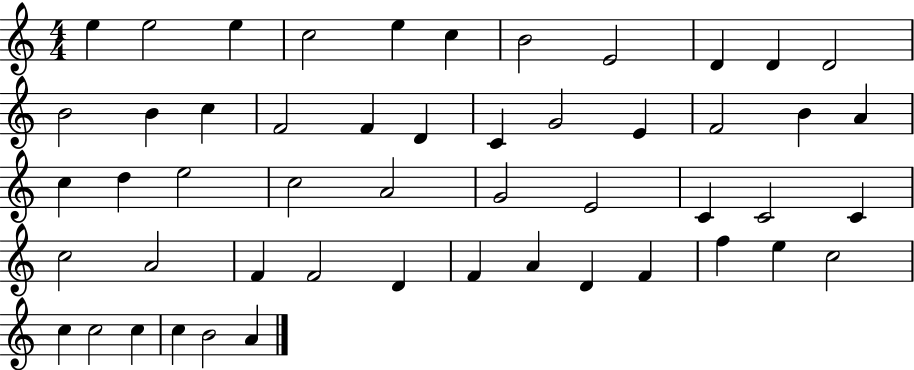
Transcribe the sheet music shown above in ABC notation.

X:1
T:
M:4/4
L:1/8
K:C
e2 e4 e2 | c4 e2 c2 | B4 E4 | D2 D2 D4 |
B4 B2 c2 | F4 F2 D2 | C2 G4 E2 | F4 B2 A2 |
c2 d2 e4 | c4 A4 | G4 E4 | C2 C4 C2 |
c4 A4 | F2 F4 D2 | F2 A2 D2 F2 | f2 e2 c4 |
c2 c4 c2 | c2 B4 A2 |]